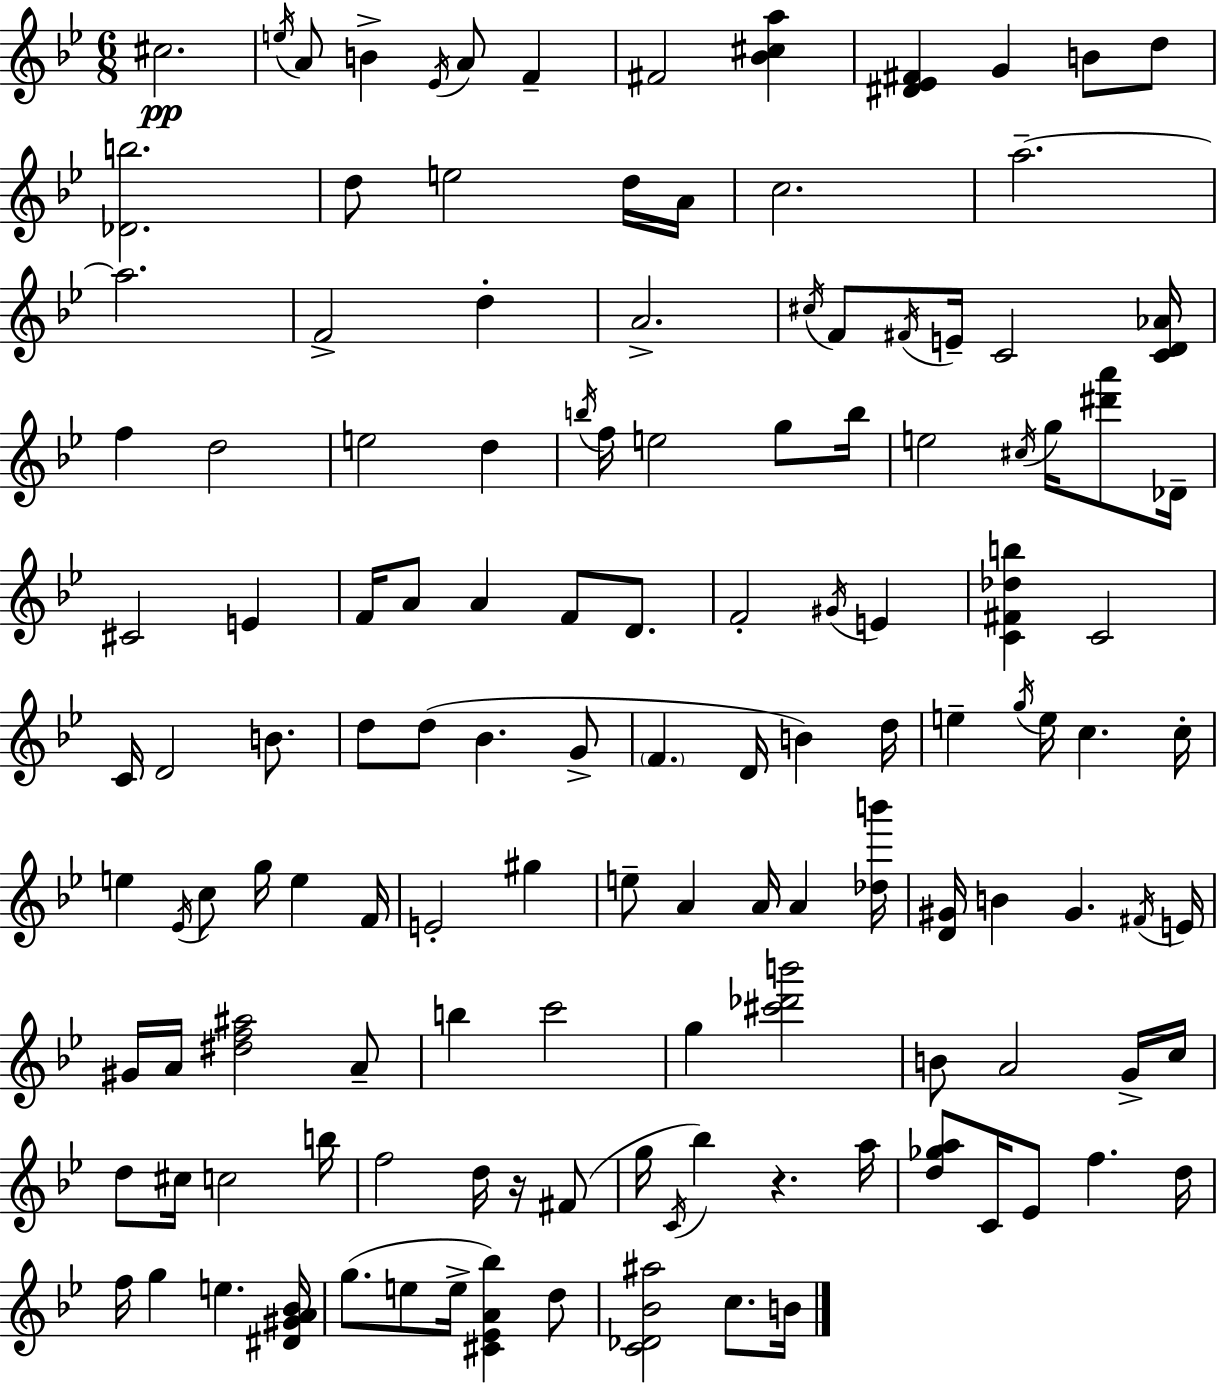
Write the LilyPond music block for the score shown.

{
  \clef treble
  \numericTimeSignature
  \time 6/8
  \key g \minor
  cis''2.\pp | \acciaccatura { e''16 } a'8 b'4-> \acciaccatura { ees'16 } a'8 f'4-- | fis'2 <bes' cis'' a''>4 | <dis' ees' fis'>4 g'4 b'8 d''8 | \break <des' b''>2. | d''8 e''2 d''16 a'16 | c''2. | a''2.--~ | \break a''2. | f'2-> d''4-. | a'2.-> | \acciaccatura { cis''16 } f'8 \acciaccatura { fis'16 } e'16-- c'2 <c' d' aes'>16 | \break f''4 d''2 | e''2 d''4 | \acciaccatura { b''16 } f''16 e''2 g''8 b''16 | e''2 \acciaccatura { cis''16 } g''16 <dis''' a'''>8 des'16-- | \break cis'2 e'4 | f'16 a'8 a'4 f'8 d'8. | f'2-. \acciaccatura { gis'16 } e'4 | <c' fis' des'' b''>4 c'2 | \break c'16 d'2 b'8. | d''8 d''8( bes'4. g'8-> | \parenthesize f'4. d'16 b'4) d''16 | e''4-- \acciaccatura { g''16 } e''16 c''4. c''16-. | \break e''4 \acciaccatura { ees'16 } c''8 g''16 e''4 f'16 | e'2-. gis''4 | e''8-- a'4 a'16 a'4 <des'' b'''>16 | <d' gis'>16 b'4 gis'4. \acciaccatura { fis'16 } e'16 | \break gis'16 a'16 <dis'' f'' ais''>2 a'8-- | b''4 c'''2 | g''4 <cis''' des''' b'''>2 | b'8 a'2 g'16-> c''16 | \break d''8 cis''16 c''2 b''16 | f''2 d''16 r16 fis'8( | g''16 \acciaccatura { c'16 } bes''4) r4. a''16 | <d'' ges'' a''>8 c'16 ees'8 f''4. d''16 | \break f''16 g''4 e''4. <dis' gis' a' bes'>16 | g''8.( e''8 e''16-> <cis' ees' a' bes''>4) d''8 | <c' des' bes' ais''>2 c''8. b'16 | \bar "|."
}